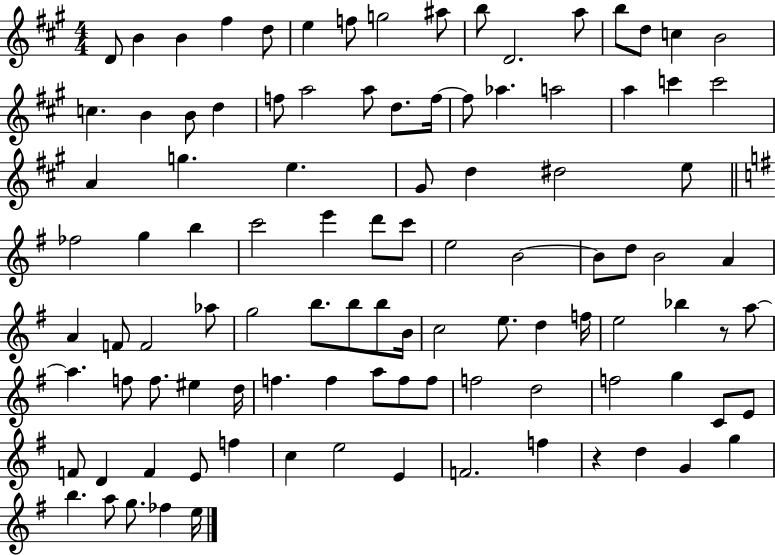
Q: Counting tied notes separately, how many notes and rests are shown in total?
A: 103